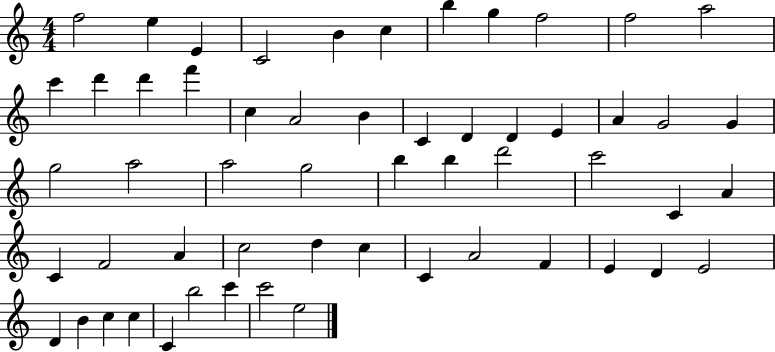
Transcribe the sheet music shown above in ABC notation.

X:1
T:
M:4/4
L:1/8
K:C
f4 e2 E2 | C4 B2 c2 | b2 g2 f4 | f4 a4 |
c'2 d'2 d'2 f'2 | c2 A4 B2 | C2 D2 D2 E2 | A2 G4 G2 |
g4 a4 | a4 g4 | b2 b2 d'4 | c'4 C2 A2 |
C2 F4 A2 | c4 d2 c2 | C2 A4 F2 | E2 D2 E4 |
D2 B2 c2 c2 | C2 b4 c'2 | c'4 e4 |]